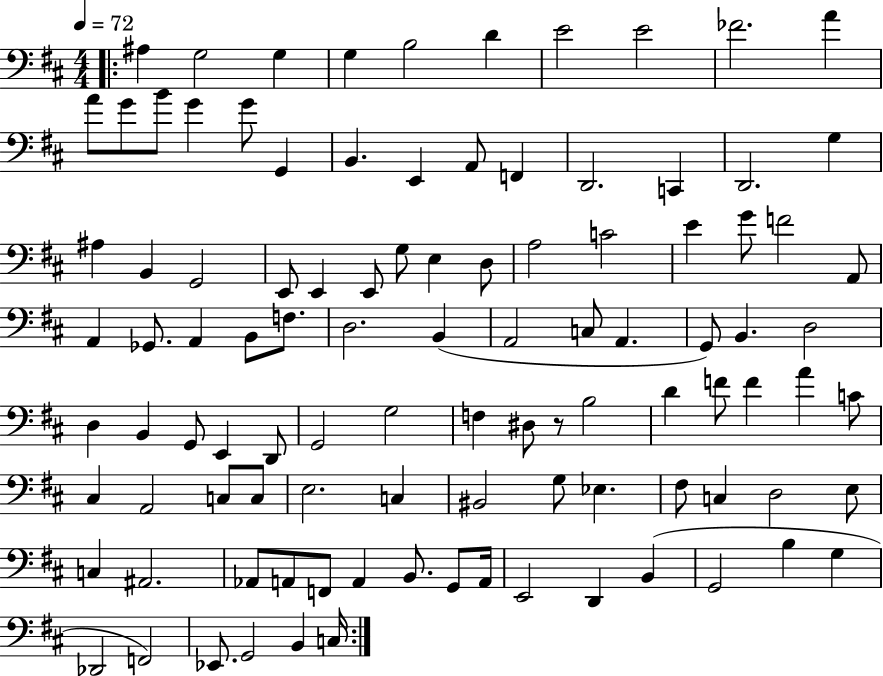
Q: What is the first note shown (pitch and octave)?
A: A#3